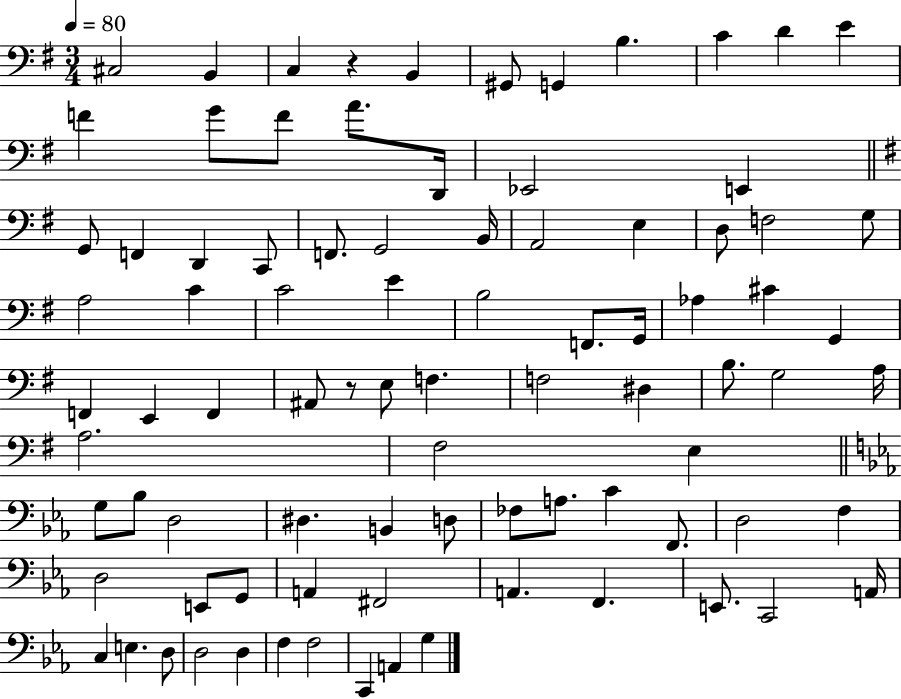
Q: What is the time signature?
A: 3/4